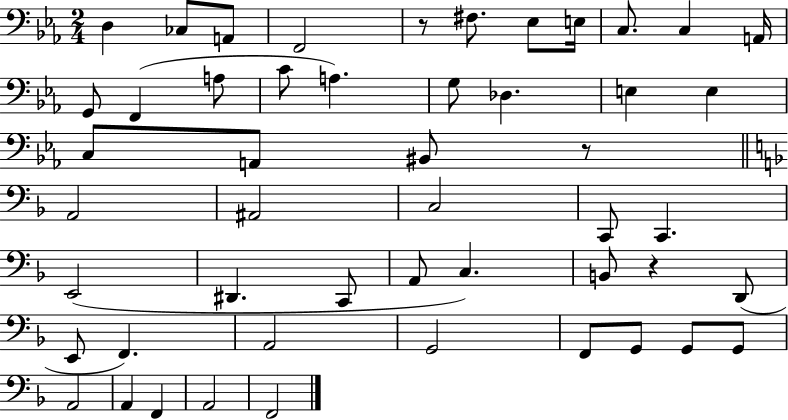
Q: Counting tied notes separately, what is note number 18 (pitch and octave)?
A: E3